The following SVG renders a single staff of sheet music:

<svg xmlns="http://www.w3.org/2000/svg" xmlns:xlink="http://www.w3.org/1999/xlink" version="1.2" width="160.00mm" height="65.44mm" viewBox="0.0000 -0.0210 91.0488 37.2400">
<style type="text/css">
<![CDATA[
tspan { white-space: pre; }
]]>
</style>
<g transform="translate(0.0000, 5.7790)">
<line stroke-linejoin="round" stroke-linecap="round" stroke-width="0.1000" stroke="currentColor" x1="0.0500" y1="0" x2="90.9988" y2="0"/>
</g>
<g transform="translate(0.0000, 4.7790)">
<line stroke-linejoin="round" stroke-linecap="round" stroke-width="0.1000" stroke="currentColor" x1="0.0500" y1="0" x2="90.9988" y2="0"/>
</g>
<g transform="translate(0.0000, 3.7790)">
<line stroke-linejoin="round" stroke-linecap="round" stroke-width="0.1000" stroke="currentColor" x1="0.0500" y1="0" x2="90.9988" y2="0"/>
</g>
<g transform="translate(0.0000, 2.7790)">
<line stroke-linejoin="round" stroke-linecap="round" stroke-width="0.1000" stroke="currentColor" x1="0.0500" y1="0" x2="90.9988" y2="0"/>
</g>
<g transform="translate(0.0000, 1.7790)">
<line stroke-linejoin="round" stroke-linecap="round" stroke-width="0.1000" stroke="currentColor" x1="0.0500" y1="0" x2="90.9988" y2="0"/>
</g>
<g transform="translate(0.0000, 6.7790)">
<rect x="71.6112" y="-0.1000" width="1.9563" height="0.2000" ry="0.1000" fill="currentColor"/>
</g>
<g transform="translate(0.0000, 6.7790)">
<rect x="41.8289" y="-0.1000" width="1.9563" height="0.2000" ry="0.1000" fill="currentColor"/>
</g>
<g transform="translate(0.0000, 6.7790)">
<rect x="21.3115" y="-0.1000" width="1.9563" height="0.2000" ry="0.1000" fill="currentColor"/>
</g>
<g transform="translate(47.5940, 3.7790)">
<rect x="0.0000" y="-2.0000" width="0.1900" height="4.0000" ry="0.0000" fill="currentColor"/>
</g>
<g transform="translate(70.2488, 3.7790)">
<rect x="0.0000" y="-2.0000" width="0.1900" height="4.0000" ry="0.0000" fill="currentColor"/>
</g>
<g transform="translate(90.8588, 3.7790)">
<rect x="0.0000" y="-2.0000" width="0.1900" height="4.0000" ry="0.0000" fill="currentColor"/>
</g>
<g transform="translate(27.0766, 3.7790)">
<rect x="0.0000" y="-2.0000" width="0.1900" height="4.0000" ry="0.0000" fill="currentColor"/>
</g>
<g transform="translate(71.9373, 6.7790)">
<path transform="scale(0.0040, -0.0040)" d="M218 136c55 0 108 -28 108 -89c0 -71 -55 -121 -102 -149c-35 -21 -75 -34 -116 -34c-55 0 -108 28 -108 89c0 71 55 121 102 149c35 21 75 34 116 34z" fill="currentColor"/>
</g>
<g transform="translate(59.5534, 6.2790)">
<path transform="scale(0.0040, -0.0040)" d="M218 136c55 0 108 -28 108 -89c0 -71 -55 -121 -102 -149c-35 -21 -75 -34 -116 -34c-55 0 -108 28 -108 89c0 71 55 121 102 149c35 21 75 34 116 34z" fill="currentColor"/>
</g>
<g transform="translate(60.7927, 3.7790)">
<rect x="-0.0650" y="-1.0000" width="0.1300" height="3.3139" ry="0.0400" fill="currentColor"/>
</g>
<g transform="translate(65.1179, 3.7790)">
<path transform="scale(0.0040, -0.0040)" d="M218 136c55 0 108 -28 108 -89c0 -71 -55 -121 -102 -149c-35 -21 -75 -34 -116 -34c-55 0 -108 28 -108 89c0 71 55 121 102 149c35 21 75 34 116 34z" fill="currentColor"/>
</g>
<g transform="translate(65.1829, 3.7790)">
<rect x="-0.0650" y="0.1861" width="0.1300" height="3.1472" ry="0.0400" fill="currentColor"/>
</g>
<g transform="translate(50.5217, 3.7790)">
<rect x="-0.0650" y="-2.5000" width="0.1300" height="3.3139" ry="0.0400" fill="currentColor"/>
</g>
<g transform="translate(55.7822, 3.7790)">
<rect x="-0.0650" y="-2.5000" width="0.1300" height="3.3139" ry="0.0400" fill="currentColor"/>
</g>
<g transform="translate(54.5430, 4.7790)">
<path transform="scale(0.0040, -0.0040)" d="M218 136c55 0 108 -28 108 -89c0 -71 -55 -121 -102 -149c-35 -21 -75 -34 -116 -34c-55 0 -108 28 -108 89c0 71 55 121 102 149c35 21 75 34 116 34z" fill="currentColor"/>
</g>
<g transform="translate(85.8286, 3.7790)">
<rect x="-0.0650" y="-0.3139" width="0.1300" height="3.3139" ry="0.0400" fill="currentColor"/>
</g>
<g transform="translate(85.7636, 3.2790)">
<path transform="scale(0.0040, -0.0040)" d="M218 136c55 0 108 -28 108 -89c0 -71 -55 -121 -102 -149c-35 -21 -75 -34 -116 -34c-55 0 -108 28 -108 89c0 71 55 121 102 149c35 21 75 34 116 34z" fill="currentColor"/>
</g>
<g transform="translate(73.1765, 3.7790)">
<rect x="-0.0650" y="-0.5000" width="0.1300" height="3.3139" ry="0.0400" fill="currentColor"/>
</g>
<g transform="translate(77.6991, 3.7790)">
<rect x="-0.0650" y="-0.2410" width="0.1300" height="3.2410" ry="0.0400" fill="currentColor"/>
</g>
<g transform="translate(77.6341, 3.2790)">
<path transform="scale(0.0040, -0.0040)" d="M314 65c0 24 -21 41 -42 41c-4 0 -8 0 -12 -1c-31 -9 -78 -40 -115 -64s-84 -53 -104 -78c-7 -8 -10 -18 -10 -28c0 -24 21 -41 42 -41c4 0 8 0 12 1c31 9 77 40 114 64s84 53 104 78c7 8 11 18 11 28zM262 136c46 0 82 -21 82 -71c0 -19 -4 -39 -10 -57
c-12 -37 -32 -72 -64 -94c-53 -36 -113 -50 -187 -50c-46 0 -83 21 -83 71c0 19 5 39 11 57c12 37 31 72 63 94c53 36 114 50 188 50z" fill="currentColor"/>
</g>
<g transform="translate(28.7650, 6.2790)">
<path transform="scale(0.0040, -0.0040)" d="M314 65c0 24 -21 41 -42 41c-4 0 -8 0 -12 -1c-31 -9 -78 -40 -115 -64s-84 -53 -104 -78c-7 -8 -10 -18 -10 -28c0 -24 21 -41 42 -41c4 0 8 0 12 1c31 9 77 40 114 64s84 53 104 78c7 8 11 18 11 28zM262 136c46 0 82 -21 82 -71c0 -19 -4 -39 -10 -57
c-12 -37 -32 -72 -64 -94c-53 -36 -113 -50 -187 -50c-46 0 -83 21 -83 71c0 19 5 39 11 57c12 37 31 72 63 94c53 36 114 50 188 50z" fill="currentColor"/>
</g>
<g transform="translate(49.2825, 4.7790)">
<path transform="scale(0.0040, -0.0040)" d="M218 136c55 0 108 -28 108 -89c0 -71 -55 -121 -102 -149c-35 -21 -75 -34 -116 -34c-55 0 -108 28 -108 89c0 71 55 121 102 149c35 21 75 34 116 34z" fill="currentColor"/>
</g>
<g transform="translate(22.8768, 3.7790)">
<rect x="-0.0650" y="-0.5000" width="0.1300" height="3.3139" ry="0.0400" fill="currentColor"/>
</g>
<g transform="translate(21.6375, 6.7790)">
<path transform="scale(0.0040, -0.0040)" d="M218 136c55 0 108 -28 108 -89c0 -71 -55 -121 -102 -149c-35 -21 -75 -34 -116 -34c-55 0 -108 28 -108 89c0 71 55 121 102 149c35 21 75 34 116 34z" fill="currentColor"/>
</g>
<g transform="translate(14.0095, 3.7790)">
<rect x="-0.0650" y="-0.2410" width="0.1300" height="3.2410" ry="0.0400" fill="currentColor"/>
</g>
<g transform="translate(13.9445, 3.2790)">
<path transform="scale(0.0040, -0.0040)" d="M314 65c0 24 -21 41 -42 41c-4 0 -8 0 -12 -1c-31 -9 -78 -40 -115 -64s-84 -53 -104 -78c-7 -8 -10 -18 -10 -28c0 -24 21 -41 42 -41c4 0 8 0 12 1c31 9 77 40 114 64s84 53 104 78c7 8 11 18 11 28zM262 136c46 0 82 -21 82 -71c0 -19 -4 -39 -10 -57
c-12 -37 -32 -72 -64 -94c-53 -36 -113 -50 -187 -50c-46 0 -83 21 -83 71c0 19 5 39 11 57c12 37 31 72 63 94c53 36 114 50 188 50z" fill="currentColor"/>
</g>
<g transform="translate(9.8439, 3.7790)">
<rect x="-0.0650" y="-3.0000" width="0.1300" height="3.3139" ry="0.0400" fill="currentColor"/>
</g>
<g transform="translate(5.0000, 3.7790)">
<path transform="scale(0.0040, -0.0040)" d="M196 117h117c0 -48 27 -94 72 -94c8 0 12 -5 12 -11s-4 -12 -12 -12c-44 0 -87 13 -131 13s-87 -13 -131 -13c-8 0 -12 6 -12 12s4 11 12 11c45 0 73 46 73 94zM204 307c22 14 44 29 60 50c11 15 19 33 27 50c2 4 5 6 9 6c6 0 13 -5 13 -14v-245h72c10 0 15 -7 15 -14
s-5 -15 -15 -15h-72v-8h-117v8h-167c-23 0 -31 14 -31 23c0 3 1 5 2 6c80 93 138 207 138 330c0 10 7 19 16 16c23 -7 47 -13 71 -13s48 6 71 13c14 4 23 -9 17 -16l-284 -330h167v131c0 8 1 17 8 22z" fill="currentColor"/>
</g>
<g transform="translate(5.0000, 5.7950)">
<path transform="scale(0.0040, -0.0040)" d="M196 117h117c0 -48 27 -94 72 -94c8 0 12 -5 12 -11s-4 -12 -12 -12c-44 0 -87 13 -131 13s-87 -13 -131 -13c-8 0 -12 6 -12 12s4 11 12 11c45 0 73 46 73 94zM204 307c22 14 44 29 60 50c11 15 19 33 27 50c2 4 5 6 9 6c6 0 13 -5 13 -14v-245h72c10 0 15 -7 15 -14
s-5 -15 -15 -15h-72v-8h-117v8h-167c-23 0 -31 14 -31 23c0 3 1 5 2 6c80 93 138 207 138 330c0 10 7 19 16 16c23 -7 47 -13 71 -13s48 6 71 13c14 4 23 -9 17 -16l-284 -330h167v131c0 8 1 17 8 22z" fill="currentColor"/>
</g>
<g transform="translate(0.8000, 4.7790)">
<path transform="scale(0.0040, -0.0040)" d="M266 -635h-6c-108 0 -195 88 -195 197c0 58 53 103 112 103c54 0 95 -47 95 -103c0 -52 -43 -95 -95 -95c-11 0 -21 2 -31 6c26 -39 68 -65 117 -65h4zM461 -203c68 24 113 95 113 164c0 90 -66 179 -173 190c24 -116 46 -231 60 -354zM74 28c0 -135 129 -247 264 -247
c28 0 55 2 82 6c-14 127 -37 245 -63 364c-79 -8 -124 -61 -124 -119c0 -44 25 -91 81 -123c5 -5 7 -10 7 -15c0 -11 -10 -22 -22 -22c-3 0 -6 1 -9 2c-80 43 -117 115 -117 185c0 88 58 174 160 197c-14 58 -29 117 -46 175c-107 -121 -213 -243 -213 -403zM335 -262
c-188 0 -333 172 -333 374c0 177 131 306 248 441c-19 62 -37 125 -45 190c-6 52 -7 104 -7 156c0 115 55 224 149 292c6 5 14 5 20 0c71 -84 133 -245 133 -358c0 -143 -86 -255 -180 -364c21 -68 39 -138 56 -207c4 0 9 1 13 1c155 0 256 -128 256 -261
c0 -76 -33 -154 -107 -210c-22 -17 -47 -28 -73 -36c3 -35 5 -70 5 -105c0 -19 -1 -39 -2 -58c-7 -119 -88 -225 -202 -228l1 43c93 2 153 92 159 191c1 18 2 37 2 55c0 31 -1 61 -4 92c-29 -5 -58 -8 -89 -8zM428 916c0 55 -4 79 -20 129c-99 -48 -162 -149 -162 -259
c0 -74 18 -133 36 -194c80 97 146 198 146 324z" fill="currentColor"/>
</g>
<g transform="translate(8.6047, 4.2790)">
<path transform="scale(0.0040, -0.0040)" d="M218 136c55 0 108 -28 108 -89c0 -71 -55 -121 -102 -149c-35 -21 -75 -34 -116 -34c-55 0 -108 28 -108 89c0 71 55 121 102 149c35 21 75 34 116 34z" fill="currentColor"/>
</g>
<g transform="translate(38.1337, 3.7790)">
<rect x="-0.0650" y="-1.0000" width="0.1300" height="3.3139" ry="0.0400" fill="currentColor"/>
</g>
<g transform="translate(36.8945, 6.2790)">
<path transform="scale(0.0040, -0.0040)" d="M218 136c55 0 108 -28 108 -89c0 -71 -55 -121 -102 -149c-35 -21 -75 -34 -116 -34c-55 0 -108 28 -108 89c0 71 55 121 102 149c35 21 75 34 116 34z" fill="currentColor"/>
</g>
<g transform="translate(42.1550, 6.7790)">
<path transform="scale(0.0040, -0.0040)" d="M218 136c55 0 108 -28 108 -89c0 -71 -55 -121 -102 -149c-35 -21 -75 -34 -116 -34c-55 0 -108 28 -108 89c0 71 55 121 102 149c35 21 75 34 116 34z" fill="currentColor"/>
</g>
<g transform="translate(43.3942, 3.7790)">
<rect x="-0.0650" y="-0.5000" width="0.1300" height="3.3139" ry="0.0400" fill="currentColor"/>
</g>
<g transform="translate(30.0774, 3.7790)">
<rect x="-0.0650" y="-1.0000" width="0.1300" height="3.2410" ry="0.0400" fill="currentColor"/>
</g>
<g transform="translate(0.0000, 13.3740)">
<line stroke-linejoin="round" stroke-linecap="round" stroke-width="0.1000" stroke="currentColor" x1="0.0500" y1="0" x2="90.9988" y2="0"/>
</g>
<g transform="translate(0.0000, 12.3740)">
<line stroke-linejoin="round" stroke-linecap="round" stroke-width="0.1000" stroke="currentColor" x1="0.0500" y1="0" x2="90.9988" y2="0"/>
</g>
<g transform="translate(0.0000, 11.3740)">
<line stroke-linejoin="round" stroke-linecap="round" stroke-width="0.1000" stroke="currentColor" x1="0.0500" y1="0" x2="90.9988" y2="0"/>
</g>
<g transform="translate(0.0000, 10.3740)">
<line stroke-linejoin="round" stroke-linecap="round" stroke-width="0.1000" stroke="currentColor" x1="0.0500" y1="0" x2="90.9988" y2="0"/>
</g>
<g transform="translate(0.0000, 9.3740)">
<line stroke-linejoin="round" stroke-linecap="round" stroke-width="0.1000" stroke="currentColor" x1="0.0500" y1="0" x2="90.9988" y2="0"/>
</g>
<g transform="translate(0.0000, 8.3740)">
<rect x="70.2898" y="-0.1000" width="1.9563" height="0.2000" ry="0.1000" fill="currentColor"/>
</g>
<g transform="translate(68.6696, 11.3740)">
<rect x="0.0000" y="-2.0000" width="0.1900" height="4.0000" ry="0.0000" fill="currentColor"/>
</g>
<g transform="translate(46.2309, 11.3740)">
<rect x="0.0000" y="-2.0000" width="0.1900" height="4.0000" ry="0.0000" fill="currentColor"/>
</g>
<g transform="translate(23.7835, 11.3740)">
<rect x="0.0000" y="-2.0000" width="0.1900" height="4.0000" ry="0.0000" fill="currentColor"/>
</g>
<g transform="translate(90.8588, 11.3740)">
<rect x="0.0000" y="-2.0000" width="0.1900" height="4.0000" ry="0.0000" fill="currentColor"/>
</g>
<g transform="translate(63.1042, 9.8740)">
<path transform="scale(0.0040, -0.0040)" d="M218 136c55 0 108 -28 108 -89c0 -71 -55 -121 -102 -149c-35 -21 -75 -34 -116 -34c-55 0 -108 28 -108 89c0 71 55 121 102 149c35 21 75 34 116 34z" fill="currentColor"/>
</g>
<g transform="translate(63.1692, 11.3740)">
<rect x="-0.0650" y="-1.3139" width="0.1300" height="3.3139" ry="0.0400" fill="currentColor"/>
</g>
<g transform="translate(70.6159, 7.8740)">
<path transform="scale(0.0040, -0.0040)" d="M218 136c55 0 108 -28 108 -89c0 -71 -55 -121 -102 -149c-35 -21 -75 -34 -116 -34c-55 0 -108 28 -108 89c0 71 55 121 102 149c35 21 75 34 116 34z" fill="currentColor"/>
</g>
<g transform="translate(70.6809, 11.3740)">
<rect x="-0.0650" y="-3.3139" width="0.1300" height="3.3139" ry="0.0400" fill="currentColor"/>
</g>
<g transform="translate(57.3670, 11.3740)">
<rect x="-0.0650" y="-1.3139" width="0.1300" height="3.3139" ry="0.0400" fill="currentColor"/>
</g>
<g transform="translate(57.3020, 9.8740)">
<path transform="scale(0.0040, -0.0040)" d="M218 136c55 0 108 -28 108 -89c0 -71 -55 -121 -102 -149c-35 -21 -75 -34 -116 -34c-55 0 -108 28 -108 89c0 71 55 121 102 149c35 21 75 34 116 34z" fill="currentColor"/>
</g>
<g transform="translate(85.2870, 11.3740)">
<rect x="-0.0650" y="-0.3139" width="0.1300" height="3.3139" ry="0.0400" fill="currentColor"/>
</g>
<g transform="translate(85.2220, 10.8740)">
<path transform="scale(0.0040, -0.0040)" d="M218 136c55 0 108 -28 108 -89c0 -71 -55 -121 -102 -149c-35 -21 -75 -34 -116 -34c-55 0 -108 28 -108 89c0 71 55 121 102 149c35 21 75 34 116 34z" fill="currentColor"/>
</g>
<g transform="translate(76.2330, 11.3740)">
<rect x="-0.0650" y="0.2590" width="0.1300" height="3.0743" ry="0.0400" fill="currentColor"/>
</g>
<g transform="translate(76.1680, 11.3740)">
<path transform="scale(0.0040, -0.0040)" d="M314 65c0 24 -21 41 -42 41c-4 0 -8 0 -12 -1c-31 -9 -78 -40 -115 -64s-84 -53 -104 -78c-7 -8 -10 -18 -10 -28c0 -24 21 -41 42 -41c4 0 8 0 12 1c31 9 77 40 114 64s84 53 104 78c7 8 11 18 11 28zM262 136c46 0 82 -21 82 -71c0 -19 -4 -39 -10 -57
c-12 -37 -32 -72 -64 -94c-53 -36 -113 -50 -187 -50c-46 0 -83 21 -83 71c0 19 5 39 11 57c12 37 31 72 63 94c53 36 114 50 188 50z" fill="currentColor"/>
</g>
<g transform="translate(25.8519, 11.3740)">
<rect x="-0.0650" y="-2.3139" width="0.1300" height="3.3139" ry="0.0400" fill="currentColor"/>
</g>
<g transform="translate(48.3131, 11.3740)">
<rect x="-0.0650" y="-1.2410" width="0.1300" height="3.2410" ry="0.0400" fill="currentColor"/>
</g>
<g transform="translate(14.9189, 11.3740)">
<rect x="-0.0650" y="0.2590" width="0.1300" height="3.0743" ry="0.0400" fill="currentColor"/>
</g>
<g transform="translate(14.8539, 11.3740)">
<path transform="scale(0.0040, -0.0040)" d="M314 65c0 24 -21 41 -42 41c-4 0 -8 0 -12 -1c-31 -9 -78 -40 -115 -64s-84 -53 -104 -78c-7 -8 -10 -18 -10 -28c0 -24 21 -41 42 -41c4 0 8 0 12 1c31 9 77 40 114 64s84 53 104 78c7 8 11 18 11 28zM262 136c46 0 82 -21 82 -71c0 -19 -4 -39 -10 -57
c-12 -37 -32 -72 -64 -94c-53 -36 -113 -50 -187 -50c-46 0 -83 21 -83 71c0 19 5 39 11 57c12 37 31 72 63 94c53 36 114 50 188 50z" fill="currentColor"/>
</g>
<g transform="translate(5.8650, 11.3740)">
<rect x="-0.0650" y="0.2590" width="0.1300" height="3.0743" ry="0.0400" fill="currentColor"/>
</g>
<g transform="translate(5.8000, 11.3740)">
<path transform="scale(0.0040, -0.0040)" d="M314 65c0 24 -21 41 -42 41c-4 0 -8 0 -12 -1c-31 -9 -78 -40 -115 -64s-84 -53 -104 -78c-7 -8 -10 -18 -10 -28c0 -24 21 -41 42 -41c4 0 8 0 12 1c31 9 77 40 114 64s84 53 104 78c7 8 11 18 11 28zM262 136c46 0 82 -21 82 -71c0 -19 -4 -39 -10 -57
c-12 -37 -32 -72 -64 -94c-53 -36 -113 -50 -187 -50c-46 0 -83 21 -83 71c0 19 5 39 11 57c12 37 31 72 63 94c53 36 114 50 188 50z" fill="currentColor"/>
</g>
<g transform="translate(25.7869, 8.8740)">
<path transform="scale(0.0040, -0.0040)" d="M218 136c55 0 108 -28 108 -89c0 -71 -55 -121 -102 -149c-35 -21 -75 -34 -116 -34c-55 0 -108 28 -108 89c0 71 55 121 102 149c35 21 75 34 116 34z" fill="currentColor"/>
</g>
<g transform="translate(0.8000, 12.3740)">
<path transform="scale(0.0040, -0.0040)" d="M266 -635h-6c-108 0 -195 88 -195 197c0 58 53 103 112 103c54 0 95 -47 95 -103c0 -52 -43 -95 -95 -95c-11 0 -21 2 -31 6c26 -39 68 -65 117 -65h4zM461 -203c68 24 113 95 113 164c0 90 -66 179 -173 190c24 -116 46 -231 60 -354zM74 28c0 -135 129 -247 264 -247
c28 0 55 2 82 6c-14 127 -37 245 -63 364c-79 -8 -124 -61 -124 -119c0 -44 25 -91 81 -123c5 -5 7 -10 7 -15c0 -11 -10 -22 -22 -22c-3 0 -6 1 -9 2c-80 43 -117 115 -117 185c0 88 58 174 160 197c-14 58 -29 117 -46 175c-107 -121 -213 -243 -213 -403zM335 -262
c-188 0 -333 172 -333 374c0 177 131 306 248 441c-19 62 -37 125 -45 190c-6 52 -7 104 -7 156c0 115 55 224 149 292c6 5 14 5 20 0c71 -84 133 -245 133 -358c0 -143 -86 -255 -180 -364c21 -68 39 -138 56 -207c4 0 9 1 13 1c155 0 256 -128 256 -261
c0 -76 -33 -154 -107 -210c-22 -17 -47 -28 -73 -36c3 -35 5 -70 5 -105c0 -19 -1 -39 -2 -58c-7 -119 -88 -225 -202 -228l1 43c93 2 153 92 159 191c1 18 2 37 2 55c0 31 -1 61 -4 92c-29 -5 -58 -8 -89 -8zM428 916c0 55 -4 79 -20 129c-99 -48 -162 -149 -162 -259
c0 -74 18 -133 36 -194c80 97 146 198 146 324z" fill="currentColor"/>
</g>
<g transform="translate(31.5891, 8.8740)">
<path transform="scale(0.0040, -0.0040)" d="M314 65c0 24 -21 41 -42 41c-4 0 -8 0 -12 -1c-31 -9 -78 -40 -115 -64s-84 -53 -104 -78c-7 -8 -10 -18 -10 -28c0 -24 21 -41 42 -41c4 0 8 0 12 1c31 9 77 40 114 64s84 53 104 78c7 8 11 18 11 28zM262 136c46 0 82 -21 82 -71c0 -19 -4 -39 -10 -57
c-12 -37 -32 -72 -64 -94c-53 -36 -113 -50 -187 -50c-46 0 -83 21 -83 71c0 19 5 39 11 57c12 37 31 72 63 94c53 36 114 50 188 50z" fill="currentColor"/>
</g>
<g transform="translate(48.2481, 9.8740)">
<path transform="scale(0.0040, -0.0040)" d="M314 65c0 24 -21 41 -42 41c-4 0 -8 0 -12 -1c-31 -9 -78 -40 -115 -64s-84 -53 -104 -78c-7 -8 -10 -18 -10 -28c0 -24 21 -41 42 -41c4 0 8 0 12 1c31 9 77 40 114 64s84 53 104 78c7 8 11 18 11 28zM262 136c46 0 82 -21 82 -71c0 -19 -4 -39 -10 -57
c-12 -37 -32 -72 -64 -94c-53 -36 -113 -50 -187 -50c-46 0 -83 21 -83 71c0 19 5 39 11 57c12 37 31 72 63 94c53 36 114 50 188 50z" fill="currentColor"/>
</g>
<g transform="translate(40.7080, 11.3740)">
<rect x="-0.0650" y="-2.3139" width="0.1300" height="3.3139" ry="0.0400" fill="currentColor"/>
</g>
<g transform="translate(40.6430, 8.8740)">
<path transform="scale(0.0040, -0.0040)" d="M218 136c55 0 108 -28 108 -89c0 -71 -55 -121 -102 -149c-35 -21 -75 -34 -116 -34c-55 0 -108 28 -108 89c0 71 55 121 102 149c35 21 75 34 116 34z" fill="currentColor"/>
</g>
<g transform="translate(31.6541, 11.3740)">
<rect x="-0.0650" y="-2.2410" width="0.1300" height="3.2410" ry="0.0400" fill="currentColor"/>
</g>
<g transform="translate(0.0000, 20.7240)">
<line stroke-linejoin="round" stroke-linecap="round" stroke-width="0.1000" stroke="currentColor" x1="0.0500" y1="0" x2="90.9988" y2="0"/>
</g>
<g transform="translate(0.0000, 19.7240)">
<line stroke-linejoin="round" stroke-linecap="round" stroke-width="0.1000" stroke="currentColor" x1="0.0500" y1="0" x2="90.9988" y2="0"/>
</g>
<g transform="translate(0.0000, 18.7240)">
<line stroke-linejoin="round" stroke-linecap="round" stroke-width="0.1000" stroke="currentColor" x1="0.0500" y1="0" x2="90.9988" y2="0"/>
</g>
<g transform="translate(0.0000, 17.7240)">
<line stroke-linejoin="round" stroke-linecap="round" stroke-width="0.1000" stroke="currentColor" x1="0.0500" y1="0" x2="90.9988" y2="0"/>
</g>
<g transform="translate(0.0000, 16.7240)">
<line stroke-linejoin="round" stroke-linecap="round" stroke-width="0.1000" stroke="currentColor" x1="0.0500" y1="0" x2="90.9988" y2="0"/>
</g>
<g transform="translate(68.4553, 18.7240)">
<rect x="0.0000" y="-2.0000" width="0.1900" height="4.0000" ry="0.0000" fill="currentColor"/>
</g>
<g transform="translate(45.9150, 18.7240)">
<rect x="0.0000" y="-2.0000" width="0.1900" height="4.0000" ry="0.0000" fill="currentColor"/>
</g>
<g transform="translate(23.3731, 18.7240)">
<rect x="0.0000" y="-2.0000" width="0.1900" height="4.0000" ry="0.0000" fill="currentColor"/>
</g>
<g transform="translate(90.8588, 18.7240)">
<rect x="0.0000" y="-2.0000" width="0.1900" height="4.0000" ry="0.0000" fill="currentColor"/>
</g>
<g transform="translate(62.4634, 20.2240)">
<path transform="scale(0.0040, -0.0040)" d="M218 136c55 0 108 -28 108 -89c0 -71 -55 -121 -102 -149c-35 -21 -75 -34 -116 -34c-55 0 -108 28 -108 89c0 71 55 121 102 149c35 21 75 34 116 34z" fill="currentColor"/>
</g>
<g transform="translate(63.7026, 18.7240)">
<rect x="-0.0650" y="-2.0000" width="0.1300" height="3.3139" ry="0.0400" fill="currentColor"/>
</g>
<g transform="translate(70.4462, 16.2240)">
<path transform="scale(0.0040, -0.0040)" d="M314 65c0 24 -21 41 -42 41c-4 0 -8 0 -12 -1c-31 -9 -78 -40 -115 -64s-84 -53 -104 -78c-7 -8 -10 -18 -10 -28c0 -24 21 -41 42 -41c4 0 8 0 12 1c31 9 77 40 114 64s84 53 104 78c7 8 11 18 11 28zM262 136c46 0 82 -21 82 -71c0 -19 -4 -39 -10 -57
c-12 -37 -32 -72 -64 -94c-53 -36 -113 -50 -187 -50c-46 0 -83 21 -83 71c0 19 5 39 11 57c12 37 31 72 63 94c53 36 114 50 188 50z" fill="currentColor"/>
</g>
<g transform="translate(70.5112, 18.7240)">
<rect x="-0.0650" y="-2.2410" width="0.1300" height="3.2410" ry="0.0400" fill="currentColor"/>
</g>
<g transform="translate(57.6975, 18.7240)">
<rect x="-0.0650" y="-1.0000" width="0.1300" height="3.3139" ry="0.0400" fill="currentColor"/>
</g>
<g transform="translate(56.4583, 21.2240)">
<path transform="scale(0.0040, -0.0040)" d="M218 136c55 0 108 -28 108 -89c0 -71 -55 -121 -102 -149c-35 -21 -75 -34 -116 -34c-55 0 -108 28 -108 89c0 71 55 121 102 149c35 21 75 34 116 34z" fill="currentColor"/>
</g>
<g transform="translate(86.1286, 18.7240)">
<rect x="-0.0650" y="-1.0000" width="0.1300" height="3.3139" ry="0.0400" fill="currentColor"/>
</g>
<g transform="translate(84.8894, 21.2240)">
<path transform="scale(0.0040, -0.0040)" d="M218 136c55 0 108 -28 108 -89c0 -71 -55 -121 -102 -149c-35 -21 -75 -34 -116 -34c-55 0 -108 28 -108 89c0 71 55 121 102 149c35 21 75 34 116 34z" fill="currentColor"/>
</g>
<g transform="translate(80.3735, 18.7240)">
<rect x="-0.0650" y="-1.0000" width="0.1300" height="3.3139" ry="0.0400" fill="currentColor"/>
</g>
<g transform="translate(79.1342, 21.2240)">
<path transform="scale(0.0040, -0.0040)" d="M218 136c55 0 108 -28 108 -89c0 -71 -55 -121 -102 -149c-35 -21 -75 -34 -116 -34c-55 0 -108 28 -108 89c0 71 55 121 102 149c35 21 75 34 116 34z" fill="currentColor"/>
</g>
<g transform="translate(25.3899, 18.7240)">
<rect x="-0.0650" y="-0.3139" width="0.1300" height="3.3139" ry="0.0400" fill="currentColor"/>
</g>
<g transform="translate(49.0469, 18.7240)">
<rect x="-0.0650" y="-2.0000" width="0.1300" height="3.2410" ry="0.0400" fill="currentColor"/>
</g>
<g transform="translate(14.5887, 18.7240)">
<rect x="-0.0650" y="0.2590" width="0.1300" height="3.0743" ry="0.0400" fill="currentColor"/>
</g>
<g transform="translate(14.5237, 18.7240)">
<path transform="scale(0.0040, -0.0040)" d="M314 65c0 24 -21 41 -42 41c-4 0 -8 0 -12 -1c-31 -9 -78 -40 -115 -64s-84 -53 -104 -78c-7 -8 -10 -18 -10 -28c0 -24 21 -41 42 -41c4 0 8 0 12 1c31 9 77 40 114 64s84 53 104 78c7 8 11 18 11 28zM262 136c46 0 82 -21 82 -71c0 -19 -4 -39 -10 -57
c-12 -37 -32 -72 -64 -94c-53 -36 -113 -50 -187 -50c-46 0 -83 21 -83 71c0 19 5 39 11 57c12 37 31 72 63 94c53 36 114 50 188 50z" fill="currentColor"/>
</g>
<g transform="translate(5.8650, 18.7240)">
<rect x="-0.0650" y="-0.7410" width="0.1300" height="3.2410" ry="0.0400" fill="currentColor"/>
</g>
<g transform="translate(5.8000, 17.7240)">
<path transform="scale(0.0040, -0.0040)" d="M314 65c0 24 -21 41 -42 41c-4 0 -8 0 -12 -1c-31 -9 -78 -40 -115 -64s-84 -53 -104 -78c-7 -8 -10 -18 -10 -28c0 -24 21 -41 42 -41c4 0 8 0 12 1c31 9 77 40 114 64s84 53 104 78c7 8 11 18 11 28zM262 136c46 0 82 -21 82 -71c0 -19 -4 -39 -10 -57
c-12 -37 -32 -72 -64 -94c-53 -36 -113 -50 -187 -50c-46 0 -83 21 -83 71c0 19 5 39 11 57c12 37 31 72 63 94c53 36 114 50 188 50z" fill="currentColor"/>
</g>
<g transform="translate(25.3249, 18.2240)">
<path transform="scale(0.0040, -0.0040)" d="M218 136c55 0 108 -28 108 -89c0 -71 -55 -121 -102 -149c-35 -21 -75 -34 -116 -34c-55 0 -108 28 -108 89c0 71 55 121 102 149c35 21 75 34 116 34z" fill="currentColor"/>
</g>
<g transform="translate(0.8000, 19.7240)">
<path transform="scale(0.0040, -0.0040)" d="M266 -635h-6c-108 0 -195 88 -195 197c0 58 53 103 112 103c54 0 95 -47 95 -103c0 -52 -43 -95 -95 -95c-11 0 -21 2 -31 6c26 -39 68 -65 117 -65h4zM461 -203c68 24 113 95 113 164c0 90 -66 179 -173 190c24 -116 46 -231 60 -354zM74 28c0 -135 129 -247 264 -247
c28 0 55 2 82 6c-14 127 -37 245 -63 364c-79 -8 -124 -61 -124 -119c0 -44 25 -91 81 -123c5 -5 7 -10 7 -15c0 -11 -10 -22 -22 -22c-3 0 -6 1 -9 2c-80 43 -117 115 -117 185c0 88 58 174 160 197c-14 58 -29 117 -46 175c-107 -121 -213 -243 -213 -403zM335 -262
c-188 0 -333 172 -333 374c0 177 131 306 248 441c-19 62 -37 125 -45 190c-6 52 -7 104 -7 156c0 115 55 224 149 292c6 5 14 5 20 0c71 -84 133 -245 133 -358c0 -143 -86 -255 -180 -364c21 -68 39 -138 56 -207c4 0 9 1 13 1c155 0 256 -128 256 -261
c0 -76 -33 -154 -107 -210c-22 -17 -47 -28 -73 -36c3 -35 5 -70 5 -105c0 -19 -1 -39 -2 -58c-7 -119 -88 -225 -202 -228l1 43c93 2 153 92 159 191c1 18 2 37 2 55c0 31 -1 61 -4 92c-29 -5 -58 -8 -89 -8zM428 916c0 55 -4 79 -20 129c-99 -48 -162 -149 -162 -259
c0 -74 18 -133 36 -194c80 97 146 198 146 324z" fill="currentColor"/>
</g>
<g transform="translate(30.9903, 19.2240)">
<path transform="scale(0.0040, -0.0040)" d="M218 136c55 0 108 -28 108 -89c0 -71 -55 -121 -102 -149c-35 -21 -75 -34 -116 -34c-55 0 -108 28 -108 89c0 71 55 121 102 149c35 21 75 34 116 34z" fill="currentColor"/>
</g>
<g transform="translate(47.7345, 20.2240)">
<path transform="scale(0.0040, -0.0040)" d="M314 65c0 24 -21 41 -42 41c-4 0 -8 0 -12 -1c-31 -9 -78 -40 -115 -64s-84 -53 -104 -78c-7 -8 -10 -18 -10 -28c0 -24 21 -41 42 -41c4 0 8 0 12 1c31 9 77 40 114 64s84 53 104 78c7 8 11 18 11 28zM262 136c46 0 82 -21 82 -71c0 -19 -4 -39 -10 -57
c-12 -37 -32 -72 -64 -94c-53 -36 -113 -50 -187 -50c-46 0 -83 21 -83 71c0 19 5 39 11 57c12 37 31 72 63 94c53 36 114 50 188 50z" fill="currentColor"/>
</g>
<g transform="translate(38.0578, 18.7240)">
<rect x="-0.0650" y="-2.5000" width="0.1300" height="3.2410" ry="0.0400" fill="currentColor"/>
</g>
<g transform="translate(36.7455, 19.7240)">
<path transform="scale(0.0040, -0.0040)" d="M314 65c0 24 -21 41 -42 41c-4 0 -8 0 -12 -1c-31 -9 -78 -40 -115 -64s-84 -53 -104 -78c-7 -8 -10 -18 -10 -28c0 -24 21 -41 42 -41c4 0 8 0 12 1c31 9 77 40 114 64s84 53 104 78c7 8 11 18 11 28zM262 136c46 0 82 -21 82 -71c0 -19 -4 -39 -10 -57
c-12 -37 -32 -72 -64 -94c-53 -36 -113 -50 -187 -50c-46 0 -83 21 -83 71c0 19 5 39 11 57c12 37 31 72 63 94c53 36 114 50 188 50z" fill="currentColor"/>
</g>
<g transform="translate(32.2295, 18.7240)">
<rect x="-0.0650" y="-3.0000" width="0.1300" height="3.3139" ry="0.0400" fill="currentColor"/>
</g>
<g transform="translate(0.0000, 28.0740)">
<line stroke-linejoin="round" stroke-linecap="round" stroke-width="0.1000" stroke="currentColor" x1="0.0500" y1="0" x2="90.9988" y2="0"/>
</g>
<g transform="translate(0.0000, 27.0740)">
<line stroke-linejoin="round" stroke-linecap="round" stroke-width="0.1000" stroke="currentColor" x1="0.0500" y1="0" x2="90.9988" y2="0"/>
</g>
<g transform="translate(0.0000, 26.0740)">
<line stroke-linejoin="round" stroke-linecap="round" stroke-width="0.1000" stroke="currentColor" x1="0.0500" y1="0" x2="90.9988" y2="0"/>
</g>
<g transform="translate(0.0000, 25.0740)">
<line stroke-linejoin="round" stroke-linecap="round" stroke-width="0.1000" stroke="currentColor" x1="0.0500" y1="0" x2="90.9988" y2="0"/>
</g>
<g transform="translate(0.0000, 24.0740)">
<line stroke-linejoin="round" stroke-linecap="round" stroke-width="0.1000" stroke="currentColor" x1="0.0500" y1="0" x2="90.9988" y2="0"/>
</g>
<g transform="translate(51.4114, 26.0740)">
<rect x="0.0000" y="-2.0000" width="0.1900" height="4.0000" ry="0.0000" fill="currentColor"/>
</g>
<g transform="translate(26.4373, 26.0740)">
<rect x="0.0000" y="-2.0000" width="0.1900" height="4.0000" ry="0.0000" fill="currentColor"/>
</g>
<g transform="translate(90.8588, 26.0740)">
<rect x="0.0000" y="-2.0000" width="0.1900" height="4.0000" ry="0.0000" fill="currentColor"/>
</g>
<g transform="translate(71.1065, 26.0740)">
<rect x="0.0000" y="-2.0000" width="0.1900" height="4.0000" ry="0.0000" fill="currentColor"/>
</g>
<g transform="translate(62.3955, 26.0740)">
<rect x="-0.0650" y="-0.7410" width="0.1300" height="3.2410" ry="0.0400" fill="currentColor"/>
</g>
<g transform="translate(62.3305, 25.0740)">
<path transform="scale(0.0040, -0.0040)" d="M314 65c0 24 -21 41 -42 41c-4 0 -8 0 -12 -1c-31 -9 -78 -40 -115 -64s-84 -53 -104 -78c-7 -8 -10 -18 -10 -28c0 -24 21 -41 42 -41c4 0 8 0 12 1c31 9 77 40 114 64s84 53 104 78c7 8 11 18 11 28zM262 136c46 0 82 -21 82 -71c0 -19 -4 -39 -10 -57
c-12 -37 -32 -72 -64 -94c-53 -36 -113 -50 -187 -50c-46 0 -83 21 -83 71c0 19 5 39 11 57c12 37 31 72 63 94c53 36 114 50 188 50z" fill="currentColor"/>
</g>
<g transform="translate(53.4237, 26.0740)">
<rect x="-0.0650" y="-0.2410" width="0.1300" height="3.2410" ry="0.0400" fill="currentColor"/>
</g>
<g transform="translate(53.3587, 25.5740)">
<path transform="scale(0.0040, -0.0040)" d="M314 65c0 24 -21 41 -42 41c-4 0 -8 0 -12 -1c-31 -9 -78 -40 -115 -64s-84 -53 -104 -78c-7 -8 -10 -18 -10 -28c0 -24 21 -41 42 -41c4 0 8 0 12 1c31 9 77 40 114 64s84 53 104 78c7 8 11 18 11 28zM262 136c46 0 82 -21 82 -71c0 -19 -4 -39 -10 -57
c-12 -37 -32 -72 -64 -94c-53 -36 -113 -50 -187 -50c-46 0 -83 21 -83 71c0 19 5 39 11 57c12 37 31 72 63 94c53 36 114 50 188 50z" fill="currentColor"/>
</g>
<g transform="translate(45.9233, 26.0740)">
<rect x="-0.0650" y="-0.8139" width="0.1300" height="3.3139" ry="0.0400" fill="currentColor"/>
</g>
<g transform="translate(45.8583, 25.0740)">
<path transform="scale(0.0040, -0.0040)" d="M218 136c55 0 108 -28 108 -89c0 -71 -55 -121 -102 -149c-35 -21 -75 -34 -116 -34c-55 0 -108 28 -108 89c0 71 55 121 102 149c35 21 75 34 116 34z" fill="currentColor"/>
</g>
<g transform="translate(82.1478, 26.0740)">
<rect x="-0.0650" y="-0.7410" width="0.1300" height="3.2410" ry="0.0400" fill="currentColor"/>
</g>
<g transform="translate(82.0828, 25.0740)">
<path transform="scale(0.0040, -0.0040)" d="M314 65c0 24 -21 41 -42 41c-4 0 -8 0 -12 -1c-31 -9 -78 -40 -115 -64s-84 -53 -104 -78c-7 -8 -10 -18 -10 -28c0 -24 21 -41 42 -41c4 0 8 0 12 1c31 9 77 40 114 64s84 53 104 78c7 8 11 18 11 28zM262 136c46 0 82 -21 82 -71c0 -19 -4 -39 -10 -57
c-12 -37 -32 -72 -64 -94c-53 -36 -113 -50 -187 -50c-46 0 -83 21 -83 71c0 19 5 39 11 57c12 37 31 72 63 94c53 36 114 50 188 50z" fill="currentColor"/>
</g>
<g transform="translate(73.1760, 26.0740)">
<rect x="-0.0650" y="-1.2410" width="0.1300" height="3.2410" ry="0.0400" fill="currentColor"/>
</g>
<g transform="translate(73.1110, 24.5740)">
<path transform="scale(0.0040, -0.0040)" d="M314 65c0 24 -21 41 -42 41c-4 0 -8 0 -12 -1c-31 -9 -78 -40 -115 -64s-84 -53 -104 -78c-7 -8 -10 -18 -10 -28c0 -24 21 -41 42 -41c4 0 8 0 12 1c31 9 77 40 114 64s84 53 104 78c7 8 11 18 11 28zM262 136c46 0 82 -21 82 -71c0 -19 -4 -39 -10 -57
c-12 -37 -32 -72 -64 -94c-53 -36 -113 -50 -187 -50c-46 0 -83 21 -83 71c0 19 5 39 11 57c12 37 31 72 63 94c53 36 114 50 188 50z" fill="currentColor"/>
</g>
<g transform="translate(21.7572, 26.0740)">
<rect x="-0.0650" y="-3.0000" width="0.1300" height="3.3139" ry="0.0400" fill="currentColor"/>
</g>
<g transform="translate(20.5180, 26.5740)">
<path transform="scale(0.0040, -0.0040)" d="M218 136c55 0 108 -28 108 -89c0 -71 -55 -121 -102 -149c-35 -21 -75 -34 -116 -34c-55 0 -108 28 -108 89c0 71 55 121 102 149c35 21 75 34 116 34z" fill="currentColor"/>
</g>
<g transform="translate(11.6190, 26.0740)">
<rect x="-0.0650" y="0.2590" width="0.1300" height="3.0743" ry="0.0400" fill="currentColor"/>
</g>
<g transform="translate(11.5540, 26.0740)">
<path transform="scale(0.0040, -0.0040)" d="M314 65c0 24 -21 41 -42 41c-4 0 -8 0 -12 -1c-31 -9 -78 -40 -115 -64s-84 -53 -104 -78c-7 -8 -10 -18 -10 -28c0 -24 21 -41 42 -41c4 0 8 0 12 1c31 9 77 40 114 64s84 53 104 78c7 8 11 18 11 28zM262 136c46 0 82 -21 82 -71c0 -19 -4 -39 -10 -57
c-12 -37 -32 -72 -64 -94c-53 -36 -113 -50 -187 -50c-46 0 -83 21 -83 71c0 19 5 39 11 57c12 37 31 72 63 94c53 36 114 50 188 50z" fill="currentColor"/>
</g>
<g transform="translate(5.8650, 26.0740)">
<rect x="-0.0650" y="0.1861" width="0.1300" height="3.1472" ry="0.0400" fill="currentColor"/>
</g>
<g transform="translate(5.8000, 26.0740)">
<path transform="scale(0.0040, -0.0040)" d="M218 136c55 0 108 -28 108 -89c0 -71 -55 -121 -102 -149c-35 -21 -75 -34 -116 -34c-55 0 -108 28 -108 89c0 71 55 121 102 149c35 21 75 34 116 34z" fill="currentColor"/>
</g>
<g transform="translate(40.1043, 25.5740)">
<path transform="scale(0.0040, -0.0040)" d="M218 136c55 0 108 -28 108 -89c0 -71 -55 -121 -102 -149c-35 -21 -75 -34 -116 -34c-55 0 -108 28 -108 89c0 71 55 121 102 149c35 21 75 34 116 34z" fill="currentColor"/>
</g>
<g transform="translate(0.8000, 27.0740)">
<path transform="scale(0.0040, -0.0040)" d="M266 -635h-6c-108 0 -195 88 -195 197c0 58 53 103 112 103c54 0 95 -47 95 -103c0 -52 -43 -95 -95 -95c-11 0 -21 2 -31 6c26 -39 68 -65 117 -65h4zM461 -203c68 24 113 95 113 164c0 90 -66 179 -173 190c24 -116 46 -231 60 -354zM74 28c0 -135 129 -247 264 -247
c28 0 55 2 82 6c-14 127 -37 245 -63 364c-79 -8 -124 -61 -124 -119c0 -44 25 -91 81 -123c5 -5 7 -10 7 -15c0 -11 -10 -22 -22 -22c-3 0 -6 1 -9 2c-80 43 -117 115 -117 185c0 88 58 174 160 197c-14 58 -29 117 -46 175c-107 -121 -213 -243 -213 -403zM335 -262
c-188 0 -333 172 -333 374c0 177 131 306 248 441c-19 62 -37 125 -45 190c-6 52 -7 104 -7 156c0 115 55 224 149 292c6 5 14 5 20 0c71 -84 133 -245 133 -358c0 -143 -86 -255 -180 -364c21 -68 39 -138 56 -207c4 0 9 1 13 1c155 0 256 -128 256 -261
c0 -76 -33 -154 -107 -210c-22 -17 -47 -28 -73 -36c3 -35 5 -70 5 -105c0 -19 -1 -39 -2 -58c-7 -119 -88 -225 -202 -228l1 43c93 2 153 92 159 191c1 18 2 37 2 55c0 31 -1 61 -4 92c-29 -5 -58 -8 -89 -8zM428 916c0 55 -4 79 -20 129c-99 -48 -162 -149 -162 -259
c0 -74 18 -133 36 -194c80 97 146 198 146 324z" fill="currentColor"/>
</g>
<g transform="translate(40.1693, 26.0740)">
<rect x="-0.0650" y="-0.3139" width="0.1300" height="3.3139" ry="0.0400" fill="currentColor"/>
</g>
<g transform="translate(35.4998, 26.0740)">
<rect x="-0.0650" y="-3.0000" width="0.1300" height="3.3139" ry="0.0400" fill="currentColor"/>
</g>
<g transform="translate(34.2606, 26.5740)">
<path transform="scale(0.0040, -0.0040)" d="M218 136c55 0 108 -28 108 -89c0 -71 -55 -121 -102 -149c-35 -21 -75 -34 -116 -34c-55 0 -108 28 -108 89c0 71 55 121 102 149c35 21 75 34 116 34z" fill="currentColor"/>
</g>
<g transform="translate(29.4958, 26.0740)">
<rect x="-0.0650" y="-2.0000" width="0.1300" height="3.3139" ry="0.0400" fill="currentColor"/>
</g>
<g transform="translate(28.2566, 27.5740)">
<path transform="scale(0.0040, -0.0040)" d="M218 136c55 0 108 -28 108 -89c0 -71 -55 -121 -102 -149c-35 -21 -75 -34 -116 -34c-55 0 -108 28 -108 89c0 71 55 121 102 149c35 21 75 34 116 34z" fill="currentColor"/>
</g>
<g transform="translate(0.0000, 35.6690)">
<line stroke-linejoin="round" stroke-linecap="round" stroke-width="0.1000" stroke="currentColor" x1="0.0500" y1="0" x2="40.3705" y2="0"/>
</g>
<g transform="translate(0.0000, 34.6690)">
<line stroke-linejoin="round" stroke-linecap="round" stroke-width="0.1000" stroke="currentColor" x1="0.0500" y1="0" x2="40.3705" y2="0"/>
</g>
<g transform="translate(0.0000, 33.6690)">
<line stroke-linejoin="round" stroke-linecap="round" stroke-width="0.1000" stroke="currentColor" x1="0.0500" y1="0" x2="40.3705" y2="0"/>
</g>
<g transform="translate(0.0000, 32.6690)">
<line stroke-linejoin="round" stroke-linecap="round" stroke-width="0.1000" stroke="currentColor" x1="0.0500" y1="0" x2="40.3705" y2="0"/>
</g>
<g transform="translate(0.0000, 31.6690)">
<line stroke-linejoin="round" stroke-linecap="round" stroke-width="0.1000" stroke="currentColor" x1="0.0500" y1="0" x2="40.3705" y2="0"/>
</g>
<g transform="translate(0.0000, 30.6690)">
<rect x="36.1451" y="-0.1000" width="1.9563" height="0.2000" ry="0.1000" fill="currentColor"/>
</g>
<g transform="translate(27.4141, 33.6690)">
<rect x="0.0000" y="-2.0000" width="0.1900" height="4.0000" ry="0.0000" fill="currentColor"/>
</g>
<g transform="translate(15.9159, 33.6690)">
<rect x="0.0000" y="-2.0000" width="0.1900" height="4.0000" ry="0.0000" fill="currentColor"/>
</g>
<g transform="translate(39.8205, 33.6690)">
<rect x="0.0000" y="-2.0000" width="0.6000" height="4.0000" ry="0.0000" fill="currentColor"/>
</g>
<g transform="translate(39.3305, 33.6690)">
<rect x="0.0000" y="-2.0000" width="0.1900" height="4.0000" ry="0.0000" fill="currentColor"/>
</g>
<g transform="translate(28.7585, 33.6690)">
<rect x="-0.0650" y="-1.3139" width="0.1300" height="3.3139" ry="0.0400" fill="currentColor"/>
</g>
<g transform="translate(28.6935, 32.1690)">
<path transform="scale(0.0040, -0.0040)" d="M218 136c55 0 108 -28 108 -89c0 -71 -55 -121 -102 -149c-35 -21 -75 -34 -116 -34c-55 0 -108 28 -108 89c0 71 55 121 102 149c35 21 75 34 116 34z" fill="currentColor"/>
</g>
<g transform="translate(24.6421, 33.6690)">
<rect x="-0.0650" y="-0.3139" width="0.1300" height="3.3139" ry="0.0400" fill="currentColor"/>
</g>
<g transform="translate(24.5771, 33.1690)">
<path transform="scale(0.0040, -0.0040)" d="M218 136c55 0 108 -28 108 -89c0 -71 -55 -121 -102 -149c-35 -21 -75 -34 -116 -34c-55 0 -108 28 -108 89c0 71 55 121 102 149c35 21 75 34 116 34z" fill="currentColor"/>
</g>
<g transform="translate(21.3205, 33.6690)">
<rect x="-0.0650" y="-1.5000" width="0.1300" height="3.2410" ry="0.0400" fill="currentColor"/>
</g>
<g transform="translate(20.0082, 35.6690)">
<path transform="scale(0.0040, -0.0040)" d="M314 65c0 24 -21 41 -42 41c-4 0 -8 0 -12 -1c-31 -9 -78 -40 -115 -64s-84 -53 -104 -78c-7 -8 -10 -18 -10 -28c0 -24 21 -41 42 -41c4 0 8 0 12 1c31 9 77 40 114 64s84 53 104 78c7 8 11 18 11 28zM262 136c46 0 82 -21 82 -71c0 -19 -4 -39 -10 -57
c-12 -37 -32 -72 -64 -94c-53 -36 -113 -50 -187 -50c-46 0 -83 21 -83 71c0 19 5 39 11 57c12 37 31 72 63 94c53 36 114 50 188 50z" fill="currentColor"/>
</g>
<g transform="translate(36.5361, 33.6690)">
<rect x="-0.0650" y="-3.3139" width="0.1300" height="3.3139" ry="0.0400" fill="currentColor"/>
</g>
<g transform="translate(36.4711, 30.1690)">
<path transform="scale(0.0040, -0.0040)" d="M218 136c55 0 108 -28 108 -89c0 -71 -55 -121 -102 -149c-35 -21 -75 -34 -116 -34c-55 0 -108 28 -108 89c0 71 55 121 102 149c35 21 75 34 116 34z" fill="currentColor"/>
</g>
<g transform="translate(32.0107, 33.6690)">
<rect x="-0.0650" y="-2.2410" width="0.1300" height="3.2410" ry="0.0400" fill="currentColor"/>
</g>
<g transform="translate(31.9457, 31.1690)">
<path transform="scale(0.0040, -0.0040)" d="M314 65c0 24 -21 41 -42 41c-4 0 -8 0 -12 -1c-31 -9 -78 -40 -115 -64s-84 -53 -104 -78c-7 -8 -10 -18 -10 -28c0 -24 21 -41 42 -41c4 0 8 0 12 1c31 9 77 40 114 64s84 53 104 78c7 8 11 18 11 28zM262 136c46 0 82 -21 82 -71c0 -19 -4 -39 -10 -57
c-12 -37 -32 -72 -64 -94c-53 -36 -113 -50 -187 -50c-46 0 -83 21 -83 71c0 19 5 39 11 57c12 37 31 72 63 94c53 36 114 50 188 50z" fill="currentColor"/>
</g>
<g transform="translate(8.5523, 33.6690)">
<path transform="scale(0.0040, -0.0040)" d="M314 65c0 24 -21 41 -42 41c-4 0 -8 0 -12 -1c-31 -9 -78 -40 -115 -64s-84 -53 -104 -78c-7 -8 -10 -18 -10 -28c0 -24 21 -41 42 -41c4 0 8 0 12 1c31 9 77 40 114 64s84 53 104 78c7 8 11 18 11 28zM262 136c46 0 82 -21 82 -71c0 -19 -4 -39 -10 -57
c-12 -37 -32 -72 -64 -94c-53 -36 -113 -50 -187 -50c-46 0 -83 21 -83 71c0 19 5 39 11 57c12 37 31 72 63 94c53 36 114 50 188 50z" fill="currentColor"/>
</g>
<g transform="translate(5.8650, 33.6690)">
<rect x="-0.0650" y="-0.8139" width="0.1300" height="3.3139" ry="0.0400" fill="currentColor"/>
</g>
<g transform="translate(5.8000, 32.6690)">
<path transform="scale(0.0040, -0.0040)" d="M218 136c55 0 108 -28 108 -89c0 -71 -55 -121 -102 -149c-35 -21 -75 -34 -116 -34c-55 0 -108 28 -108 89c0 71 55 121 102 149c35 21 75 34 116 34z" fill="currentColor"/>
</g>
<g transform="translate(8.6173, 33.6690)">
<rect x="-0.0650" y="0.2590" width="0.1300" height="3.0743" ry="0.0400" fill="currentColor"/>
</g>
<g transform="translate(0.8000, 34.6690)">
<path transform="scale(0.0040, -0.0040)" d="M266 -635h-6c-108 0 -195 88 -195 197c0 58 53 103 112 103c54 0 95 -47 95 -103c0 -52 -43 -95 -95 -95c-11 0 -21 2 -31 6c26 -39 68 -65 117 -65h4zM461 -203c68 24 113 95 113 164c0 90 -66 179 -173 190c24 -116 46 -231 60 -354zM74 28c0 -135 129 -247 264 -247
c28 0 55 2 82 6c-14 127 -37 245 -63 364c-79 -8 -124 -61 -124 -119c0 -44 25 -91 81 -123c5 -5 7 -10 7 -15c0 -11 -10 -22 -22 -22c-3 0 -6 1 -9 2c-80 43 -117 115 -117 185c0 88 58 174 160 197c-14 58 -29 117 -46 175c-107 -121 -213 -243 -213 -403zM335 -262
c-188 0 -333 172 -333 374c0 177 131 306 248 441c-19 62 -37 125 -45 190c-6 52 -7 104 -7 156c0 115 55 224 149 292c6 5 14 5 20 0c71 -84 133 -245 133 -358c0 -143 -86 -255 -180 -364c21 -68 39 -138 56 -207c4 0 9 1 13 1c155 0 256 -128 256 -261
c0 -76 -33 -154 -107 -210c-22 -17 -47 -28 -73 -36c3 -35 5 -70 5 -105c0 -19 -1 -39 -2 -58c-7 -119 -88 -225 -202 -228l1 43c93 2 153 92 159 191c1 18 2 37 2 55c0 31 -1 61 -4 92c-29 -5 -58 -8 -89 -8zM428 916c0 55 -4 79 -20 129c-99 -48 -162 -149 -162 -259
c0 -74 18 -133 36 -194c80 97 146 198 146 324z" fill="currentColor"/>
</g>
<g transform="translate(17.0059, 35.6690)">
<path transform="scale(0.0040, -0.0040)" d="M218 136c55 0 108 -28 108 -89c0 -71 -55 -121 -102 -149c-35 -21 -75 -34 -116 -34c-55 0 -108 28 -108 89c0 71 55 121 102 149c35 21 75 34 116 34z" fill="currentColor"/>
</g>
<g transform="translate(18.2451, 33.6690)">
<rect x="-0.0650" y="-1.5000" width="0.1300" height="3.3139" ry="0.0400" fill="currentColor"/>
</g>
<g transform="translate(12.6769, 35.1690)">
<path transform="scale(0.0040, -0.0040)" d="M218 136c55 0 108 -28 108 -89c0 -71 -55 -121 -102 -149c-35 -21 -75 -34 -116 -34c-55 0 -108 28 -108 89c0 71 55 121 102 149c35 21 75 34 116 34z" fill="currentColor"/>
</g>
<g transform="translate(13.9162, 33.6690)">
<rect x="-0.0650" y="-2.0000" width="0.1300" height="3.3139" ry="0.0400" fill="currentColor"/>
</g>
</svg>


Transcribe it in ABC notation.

X:1
T:
M:4/4
L:1/8
K:C
A2 c4 C2 | D4 D2 C2 | G2 G2 D2 B2 | C2 c4 c2 |
B4 B4 | g2 g4 g2 | e4 e2 e2 | b2 B4 c2 |
d4 B4 | c2 A2 G4 | F4 D2 F2 | g4 D2 D2 |
B2 B4 A2 | F2 A2 c2 d2 | c4 d4 | e4 d4 |
d2 B4 F2 | E2 E4 c2 | e2 g4 b2 |]